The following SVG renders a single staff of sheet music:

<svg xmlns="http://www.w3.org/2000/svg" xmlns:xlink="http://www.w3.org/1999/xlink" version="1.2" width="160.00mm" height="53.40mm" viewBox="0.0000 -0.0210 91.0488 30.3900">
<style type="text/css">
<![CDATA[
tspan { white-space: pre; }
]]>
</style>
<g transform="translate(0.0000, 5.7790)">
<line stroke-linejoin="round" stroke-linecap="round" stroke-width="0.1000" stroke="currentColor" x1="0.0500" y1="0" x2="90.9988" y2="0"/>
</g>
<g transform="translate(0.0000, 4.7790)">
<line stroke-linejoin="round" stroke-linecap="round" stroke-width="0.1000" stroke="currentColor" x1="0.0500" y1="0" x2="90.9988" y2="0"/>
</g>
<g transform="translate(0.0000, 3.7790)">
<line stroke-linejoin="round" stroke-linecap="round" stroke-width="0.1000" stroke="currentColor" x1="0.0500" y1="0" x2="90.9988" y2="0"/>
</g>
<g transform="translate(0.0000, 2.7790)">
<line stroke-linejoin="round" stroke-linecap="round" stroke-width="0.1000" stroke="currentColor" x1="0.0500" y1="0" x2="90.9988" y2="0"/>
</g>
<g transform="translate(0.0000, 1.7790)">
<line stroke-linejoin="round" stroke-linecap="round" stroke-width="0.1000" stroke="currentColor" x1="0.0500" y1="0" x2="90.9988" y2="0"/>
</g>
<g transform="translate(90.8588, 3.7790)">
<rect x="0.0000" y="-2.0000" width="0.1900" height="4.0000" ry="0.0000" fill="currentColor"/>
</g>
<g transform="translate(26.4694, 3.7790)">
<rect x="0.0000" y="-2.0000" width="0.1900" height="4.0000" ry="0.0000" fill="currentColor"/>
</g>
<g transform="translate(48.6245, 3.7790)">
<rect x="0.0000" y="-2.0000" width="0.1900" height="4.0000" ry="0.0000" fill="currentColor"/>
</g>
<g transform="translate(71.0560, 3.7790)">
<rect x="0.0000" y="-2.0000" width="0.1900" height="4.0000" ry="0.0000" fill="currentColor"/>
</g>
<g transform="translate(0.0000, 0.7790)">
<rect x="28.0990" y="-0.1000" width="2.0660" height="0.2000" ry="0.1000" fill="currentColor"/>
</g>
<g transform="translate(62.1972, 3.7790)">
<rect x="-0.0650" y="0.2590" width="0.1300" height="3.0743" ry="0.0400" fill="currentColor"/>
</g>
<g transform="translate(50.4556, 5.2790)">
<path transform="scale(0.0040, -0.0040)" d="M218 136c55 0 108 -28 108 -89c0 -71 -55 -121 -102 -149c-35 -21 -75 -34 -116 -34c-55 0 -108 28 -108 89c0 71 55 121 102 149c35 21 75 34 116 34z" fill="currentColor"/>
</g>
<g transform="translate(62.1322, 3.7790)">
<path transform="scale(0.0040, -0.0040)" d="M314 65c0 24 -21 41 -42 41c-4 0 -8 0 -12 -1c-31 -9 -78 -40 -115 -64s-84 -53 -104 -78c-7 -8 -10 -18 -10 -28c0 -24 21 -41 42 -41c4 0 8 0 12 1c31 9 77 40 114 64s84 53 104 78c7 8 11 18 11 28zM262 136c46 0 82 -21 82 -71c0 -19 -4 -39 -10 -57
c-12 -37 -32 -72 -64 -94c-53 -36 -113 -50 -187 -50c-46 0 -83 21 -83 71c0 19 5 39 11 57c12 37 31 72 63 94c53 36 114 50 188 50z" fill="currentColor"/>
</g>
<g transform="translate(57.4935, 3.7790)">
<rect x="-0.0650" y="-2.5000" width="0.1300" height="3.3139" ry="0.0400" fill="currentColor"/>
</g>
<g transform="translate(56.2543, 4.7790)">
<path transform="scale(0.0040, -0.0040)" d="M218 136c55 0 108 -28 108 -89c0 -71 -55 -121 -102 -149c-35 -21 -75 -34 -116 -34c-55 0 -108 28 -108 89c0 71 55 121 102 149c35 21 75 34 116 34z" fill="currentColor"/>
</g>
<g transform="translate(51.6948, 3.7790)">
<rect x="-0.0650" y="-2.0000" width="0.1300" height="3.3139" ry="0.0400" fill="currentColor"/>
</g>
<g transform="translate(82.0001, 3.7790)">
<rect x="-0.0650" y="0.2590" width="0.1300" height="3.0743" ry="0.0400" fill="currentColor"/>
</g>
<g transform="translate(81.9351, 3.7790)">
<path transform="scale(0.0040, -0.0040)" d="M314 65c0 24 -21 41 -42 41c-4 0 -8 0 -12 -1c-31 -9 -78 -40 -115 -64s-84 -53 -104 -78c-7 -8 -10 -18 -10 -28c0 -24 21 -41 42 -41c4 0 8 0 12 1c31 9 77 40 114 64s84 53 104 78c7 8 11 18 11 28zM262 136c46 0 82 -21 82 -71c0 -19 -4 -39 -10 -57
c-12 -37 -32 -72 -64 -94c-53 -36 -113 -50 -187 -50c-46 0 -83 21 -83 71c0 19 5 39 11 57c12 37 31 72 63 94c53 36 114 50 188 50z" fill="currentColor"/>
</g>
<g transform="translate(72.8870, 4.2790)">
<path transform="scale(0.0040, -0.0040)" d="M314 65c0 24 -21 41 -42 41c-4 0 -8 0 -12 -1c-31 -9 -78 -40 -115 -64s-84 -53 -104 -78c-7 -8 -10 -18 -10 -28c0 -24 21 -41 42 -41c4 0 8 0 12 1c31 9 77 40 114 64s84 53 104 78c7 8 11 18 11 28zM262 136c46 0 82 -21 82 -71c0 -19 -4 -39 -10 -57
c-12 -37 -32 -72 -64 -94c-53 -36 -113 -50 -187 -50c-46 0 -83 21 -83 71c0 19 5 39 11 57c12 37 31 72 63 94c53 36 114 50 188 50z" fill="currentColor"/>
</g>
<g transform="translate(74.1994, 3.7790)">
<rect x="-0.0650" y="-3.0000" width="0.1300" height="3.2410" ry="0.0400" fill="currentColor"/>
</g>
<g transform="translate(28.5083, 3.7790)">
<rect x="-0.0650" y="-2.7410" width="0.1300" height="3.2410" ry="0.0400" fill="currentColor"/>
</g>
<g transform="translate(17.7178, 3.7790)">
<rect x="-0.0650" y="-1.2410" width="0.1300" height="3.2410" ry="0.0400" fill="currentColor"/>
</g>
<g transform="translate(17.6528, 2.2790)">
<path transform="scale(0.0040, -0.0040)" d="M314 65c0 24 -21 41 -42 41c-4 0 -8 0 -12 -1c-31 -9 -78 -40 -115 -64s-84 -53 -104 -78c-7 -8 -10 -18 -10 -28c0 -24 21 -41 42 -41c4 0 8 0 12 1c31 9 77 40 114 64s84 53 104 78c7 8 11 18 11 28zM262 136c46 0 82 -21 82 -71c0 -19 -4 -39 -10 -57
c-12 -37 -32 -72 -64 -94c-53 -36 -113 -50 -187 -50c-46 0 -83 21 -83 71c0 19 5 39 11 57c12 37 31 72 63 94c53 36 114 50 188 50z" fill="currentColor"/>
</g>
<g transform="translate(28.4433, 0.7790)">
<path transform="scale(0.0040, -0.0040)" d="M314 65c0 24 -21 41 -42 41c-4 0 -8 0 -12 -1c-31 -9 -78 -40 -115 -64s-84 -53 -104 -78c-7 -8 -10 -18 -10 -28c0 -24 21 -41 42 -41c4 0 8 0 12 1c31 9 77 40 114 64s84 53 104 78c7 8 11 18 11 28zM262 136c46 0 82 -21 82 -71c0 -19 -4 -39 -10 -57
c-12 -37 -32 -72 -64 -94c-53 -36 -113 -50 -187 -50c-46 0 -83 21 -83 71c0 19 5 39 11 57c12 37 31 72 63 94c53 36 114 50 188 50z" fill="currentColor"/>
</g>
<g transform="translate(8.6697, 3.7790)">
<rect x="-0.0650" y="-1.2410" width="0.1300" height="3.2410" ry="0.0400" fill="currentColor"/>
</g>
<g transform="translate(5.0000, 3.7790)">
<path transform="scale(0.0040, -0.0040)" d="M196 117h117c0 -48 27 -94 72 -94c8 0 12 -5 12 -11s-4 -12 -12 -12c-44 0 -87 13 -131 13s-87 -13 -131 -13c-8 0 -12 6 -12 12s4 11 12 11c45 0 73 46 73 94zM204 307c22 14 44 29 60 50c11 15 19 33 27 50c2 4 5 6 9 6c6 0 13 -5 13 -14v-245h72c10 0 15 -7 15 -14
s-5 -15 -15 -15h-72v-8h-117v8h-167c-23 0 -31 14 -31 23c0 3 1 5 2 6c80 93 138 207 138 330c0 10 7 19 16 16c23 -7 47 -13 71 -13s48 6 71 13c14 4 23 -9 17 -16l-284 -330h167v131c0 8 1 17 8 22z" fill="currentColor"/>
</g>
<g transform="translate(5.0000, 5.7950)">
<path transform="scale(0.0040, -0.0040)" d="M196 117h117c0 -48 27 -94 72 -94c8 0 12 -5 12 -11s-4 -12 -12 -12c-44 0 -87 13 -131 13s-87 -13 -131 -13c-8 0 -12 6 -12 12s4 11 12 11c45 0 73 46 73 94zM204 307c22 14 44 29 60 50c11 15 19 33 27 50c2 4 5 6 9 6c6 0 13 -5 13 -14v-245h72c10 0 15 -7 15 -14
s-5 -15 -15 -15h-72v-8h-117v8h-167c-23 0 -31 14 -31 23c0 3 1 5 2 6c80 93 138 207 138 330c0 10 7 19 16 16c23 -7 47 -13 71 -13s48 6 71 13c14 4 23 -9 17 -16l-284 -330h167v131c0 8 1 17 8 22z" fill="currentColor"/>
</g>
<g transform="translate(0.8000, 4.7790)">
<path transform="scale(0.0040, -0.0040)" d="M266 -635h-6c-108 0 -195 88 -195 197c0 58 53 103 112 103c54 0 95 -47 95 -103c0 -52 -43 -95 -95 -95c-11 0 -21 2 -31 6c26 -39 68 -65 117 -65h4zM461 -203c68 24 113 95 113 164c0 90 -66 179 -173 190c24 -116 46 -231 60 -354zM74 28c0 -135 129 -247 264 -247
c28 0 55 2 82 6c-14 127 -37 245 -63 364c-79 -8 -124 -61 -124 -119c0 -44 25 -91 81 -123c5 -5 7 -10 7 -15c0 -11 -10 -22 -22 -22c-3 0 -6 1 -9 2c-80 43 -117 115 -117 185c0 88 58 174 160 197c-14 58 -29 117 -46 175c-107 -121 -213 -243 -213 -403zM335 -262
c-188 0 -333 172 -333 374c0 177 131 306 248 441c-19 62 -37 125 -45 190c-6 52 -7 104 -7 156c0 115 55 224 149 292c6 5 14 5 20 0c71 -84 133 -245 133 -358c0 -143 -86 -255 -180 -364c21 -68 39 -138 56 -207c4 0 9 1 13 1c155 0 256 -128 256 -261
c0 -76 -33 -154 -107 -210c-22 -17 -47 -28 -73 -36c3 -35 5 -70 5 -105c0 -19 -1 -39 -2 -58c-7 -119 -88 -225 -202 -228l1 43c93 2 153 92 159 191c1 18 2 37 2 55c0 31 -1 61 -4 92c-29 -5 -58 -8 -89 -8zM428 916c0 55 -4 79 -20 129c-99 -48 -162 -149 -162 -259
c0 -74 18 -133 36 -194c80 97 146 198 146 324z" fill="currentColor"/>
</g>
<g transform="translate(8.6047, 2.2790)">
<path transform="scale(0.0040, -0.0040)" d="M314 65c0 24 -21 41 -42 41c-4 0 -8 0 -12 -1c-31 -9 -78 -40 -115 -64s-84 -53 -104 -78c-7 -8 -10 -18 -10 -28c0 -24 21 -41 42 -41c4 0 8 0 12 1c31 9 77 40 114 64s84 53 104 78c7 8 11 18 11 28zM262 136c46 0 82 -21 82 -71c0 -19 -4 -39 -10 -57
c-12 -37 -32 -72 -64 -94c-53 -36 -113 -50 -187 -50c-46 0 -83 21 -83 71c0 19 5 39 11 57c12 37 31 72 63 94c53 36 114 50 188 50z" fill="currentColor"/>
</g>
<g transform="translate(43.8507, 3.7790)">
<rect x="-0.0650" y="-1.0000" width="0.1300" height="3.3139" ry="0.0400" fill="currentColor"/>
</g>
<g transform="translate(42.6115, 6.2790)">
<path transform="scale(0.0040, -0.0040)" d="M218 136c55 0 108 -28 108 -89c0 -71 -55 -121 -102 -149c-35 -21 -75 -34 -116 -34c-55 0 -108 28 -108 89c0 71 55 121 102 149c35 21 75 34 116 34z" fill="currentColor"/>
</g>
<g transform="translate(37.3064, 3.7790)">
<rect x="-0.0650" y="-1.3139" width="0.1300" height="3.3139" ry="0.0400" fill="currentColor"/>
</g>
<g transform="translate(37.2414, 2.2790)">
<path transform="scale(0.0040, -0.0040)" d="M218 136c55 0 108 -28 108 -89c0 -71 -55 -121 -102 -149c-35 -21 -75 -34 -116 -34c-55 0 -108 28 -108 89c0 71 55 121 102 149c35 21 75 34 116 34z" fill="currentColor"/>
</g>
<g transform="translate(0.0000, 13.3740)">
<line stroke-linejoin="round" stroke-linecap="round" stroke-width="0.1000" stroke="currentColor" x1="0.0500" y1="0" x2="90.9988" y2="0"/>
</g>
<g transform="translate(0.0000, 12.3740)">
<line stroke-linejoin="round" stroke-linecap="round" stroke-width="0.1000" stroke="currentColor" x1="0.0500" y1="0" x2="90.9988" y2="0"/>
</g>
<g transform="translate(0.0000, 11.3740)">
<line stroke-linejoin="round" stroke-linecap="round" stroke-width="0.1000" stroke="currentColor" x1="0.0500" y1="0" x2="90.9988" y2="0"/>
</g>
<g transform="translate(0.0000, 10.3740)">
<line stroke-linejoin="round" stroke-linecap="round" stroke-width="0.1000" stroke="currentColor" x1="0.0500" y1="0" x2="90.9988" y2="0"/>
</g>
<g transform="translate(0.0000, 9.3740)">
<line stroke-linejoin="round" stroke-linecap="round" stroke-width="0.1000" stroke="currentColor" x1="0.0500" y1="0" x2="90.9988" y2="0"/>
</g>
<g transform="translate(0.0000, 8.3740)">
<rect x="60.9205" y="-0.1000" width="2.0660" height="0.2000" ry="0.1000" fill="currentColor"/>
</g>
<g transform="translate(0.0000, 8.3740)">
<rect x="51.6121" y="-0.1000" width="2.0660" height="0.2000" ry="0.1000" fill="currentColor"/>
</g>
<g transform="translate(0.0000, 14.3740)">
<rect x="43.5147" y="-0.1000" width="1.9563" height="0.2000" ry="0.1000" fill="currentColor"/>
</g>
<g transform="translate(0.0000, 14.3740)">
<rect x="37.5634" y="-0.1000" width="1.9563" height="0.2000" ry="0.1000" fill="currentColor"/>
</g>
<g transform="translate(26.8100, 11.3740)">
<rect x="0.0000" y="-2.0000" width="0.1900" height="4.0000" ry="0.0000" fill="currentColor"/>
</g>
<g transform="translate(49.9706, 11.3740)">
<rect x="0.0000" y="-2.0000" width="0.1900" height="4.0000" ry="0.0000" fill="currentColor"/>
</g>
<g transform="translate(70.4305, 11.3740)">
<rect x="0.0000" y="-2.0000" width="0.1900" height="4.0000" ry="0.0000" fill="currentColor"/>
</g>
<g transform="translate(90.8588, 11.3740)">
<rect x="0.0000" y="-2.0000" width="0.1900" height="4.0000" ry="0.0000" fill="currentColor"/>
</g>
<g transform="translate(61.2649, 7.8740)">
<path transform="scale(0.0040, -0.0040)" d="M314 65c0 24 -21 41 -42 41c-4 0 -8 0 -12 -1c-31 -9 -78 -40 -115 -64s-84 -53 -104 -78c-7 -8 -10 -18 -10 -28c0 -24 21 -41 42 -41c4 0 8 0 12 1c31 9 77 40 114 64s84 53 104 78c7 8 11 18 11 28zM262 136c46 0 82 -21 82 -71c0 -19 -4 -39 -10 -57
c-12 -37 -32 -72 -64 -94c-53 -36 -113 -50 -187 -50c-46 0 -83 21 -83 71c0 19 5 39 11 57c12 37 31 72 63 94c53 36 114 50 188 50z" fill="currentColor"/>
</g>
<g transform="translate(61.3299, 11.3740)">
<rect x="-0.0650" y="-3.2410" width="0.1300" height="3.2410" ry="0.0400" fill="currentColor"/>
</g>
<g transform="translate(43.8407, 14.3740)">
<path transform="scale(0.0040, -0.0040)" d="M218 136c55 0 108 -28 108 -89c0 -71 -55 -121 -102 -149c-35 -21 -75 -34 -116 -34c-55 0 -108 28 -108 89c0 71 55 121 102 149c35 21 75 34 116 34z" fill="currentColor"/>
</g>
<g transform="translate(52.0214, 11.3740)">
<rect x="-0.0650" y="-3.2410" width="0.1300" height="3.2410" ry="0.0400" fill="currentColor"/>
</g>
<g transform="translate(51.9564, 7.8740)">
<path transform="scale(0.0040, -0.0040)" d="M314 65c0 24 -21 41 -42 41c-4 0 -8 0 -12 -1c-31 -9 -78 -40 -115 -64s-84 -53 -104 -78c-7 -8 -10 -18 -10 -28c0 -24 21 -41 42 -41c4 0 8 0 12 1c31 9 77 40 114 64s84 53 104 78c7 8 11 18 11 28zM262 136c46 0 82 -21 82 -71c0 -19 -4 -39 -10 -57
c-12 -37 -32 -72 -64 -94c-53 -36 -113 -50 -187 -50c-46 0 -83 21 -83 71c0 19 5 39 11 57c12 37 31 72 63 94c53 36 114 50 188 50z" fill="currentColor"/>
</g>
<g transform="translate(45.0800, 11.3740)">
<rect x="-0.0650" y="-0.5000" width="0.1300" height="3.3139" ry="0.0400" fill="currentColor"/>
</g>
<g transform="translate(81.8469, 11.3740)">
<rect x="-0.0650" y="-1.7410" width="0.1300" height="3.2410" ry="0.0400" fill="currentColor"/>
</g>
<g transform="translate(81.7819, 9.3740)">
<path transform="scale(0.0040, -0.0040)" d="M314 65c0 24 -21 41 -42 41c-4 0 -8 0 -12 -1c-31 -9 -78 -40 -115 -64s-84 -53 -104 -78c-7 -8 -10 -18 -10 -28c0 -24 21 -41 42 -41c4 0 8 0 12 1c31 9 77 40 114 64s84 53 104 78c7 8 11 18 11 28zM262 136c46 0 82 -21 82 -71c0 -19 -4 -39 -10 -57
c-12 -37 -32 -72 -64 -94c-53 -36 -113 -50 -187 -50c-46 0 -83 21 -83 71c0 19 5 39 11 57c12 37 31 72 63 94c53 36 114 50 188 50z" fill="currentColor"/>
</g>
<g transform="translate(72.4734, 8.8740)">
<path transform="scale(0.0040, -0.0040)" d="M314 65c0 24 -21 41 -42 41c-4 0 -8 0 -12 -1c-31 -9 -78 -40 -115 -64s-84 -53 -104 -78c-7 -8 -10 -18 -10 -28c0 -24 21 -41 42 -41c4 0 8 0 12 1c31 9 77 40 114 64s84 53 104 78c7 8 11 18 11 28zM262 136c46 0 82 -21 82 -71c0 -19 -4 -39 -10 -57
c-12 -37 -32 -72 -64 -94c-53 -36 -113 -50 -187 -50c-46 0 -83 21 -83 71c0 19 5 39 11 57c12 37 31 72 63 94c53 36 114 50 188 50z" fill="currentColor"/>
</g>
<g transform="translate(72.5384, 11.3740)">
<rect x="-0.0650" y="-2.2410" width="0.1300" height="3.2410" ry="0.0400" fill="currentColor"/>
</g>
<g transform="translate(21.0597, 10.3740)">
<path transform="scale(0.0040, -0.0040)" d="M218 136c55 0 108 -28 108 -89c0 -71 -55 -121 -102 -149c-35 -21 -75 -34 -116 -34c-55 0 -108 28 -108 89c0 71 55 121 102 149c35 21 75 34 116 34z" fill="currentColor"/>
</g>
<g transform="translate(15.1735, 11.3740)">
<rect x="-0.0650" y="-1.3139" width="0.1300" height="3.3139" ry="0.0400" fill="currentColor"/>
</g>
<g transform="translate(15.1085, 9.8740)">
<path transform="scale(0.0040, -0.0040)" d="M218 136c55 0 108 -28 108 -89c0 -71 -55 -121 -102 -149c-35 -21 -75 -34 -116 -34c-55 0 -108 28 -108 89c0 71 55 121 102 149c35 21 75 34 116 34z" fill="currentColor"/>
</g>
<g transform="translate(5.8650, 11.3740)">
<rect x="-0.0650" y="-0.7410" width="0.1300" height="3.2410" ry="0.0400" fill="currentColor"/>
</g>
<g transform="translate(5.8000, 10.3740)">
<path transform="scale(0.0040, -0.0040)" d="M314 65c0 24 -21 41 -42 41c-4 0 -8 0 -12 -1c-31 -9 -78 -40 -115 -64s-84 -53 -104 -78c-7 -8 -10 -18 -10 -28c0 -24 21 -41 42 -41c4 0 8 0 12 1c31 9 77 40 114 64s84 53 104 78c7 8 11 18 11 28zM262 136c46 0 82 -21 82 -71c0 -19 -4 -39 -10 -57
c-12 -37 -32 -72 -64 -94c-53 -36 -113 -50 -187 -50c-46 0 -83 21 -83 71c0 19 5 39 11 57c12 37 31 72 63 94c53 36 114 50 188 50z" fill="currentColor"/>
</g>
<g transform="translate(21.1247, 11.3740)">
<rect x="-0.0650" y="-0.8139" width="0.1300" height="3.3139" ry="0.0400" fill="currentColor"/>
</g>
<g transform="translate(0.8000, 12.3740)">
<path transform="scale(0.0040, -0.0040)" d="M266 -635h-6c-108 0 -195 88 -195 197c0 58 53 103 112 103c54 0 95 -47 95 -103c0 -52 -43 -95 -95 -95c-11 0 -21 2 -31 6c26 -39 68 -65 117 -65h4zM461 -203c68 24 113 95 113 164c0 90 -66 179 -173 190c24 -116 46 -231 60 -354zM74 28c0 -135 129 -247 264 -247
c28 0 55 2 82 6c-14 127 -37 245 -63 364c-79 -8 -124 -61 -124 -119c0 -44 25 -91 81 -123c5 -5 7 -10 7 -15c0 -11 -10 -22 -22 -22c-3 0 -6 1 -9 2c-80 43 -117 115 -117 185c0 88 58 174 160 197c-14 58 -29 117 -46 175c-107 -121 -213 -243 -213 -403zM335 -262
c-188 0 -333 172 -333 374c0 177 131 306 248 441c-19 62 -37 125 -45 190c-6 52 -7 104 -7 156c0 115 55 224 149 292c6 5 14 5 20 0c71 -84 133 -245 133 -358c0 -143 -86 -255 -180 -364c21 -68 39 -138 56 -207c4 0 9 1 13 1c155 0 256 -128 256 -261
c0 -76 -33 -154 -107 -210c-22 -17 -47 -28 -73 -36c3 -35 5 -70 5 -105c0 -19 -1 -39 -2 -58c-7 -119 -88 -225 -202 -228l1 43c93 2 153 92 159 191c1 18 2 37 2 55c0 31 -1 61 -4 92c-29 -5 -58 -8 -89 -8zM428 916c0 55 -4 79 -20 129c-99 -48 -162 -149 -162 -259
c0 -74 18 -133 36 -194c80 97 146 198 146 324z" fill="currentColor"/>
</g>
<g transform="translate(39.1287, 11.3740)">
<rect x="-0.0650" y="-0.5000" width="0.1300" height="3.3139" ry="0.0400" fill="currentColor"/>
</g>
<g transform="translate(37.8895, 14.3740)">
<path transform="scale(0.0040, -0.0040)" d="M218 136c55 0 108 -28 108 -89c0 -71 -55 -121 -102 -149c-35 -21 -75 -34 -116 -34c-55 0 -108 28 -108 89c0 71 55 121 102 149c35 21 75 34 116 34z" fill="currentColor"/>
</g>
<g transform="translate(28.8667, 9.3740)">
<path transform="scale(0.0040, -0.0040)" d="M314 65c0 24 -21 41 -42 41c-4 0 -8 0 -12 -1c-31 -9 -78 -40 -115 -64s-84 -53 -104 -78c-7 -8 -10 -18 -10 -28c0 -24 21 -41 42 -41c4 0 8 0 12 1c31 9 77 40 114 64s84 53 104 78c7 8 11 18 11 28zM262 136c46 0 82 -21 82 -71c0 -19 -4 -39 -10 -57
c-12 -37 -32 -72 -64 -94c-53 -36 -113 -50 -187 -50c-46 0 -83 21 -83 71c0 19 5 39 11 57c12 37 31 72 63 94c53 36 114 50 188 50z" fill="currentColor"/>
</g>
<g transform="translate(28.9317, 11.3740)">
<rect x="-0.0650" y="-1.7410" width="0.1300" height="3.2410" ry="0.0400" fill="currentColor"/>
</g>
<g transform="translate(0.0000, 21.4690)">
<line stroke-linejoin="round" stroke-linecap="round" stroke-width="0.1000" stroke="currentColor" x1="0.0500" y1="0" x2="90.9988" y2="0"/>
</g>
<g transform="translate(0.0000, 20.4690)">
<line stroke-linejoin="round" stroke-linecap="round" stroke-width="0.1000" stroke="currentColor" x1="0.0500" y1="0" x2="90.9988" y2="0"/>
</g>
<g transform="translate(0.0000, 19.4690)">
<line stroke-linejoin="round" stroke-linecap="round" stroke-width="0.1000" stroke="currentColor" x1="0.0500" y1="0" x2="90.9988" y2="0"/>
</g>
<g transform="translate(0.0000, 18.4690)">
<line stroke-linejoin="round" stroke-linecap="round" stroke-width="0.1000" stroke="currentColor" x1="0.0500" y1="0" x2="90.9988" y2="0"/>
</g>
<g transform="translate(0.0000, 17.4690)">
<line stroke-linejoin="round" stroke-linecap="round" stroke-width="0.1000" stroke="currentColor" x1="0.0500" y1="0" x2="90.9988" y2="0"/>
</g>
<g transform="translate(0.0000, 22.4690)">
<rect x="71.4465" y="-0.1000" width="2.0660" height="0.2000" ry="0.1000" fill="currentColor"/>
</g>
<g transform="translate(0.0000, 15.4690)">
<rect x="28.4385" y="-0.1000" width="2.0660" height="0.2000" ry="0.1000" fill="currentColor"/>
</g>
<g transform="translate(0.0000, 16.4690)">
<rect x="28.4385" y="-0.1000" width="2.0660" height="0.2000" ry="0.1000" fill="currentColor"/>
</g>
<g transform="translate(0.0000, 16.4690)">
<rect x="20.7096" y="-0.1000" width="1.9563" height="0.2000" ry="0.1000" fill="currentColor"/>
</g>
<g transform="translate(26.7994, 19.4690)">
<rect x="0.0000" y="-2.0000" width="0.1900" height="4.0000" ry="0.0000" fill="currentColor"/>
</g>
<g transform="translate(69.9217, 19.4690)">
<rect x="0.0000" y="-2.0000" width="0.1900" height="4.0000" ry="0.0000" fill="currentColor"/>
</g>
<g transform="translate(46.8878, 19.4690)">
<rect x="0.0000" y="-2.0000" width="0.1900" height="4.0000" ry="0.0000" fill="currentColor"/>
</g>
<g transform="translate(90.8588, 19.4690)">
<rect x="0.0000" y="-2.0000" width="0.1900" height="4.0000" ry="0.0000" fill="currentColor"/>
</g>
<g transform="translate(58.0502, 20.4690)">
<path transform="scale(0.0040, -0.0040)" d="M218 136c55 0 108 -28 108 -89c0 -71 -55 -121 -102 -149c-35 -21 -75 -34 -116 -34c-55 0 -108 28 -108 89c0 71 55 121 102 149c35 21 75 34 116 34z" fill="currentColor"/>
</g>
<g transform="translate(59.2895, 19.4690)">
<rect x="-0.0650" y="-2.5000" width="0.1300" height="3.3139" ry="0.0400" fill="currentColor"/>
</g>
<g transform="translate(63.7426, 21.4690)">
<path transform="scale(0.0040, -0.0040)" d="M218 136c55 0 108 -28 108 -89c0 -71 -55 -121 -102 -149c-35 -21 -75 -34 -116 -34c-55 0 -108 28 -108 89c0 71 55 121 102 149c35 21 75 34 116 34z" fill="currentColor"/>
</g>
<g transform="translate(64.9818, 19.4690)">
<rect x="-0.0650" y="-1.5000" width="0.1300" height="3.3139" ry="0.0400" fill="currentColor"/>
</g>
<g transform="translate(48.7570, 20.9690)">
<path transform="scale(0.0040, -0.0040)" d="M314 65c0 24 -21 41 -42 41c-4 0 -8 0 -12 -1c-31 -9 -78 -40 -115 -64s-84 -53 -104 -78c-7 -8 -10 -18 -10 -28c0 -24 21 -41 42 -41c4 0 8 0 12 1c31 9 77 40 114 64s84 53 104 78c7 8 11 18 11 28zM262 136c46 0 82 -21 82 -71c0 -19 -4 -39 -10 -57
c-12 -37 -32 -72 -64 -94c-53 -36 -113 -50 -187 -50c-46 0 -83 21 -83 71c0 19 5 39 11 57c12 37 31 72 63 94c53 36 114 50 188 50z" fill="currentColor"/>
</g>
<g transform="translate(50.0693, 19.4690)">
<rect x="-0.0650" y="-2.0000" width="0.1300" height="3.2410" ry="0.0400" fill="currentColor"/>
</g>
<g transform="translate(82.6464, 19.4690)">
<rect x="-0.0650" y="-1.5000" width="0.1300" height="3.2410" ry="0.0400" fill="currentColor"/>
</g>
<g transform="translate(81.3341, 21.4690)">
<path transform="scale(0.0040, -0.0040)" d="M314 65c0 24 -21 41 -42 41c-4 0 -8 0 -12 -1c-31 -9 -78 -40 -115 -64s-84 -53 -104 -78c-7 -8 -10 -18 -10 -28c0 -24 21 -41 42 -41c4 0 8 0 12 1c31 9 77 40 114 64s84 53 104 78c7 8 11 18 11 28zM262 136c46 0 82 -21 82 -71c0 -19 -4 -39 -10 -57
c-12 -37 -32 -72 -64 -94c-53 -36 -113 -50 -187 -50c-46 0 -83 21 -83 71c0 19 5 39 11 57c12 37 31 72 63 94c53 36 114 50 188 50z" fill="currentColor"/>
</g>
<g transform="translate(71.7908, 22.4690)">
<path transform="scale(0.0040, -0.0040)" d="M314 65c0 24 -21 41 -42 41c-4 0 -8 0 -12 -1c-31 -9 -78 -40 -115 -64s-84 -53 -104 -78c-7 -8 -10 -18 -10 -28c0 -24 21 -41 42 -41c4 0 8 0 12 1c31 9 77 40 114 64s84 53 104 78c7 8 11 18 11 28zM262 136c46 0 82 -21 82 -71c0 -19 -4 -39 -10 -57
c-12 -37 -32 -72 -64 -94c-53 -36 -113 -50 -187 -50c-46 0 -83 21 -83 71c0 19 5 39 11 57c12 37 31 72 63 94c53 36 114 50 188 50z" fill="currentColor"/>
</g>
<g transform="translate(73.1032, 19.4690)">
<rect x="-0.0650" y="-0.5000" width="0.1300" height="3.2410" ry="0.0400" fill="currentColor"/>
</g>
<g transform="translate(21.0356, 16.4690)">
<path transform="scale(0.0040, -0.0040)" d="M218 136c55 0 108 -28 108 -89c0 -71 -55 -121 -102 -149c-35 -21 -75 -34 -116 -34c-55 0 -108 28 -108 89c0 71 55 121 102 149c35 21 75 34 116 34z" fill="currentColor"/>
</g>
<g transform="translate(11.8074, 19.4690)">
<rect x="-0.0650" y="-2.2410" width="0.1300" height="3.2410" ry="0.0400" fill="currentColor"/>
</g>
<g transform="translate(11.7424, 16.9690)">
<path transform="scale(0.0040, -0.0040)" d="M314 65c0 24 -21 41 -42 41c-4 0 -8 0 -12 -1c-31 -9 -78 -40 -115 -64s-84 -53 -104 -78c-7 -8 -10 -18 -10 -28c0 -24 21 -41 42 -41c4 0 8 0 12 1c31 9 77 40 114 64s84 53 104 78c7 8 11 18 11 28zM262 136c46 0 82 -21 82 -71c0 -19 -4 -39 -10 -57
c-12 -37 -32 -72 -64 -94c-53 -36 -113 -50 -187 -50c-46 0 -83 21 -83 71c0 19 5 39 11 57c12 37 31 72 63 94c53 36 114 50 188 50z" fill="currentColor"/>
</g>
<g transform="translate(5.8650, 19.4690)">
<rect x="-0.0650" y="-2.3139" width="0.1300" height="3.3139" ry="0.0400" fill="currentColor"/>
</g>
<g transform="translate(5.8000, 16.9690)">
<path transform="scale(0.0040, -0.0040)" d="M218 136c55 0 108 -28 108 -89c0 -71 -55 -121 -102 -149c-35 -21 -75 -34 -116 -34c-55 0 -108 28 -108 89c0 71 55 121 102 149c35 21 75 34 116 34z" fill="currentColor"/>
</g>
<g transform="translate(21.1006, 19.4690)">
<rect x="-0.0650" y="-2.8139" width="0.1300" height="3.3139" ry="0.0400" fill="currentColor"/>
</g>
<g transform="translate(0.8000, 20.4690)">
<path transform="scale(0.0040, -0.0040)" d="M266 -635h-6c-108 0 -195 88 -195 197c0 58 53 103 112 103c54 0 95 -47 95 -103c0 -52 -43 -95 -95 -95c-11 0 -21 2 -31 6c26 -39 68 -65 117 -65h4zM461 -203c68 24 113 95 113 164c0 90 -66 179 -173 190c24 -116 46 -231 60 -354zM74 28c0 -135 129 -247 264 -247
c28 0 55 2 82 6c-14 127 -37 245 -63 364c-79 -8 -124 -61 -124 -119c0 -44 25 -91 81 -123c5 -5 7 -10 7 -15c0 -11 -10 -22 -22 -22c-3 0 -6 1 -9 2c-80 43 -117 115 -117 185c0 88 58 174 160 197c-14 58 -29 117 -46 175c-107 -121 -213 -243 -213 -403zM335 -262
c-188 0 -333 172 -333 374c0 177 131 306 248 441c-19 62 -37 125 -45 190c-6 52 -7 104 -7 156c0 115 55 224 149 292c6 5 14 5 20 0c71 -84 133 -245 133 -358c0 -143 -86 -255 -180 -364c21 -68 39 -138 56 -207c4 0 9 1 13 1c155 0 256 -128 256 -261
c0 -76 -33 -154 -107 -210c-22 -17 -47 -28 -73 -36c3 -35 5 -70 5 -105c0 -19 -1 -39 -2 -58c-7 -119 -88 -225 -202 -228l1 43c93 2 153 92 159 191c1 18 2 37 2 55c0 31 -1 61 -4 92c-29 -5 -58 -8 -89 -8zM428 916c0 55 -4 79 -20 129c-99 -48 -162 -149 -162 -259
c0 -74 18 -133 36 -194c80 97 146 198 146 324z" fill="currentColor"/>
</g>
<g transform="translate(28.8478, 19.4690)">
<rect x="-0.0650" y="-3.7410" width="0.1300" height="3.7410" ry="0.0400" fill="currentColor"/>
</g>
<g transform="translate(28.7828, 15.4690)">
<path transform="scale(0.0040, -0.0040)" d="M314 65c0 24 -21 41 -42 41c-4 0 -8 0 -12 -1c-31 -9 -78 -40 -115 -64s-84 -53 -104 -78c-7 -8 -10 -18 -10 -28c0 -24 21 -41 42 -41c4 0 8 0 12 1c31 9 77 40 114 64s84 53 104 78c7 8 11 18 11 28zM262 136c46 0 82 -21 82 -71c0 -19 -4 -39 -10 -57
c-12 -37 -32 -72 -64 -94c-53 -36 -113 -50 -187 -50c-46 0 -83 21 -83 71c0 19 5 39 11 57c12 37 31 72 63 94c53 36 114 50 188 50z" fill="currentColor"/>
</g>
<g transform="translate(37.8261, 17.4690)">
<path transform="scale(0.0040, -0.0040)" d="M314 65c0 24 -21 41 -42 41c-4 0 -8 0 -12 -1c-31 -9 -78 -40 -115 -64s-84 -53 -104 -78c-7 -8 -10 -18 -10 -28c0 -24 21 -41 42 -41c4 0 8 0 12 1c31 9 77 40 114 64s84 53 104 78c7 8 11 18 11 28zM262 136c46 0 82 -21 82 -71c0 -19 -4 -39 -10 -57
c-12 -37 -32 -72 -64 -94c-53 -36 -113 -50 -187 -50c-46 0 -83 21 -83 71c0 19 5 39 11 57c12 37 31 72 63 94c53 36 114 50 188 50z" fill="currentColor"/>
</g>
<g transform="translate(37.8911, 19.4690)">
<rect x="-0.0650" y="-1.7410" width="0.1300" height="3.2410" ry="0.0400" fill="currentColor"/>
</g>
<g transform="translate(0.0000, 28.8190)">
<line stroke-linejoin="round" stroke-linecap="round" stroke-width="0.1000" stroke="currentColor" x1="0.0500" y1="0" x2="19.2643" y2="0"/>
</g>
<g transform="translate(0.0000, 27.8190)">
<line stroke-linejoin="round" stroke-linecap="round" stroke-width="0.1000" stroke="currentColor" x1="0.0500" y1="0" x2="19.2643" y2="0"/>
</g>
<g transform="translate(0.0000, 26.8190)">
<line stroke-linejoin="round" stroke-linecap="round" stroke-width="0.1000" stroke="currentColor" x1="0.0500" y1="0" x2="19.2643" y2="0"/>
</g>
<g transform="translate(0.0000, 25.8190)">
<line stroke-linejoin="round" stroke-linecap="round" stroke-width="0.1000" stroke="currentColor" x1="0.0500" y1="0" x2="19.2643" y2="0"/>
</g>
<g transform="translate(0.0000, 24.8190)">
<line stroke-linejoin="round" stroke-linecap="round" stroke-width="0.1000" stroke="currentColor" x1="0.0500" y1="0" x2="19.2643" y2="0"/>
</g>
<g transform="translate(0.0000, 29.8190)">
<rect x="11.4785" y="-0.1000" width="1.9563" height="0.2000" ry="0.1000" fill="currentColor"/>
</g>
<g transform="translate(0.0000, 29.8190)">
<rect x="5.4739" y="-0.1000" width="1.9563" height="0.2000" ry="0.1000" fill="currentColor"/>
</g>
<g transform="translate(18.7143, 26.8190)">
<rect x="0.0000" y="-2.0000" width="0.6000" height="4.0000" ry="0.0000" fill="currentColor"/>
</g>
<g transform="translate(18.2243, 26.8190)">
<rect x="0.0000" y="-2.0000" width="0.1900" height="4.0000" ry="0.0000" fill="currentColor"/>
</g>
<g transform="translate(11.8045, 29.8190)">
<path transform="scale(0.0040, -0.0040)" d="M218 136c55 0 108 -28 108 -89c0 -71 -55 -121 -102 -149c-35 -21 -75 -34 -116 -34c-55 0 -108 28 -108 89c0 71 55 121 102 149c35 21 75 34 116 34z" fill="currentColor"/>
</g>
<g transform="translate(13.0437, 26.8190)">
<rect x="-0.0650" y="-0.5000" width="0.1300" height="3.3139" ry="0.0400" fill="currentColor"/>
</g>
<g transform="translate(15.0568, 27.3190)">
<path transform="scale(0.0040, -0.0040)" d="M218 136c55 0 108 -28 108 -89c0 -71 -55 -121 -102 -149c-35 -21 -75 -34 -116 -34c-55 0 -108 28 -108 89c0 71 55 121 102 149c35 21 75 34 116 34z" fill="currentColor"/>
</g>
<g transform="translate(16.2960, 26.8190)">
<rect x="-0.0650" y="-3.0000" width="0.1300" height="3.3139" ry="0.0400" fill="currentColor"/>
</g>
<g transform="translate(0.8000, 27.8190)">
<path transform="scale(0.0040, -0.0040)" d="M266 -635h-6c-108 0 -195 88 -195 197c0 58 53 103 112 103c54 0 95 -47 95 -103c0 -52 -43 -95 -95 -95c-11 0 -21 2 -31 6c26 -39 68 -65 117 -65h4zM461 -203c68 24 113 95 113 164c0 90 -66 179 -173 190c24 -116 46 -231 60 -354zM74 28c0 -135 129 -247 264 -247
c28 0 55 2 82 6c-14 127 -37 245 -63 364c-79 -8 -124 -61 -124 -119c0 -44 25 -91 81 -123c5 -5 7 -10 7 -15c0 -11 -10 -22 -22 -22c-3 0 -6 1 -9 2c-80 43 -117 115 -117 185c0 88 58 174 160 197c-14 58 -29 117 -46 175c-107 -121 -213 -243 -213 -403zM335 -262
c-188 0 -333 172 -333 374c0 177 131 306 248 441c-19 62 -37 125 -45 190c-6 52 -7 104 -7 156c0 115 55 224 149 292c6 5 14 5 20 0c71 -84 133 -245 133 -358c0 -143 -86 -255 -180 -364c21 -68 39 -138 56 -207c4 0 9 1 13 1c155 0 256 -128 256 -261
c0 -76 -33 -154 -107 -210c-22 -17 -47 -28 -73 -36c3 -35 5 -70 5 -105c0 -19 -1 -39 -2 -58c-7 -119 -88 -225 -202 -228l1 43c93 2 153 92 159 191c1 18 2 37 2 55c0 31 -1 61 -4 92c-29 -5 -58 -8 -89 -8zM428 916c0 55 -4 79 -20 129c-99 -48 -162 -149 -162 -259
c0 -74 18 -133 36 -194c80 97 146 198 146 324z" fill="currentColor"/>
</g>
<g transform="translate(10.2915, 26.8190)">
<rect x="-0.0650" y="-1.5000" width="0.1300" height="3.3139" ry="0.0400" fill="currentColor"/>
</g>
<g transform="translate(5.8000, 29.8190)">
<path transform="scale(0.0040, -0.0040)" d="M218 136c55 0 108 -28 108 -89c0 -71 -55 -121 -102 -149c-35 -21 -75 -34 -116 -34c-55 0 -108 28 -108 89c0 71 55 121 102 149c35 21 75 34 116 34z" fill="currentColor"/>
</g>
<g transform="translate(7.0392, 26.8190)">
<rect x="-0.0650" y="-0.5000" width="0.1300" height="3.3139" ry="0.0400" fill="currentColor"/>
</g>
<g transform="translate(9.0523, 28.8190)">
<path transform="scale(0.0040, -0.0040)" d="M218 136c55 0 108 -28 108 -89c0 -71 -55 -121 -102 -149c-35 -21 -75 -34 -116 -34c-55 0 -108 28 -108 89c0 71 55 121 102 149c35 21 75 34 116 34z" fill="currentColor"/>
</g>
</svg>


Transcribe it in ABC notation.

X:1
T:
M:4/4
L:1/8
K:C
e4 e4 | a4 e2 D2 | F2 G2 B4 | A4 B4 |
d4 e2 d2 | f4 C2 C2 | b4 b4 | g4 f4 |
g2 g4 a2 | c'4 f4 | F4 G2 E2 | C4 E4 |
C2 E2 C2 A2 |]